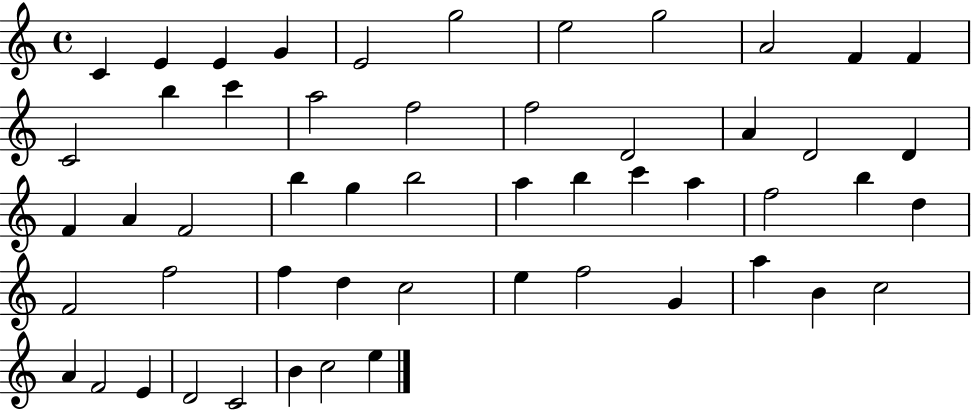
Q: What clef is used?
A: treble